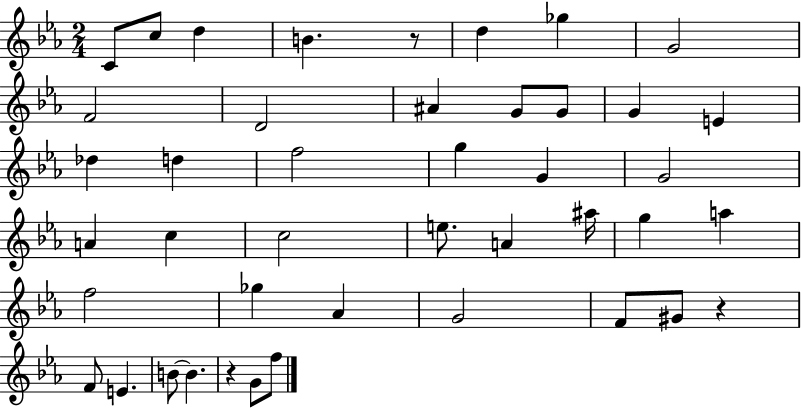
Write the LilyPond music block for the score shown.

{
  \clef treble
  \numericTimeSignature
  \time 2/4
  \key ees \major
  c'8 c''8 d''4 | b'4. r8 | d''4 ges''4 | g'2 | \break f'2 | d'2 | ais'4 g'8 g'8 | g'4 e'4 | \break des''4 d''4 | f''2 | g''4 g'4 | g'2 | \break a'4 c''4 | c''2 | e''8. a'4 ais''16 | g''4 a''4 | \break f''2 | ges''4 aes'4 | g'2 | f'8 gis'8 r4 | \break f'8 e'4. | b'8~ b'4. | r4 g'8 f''8 | \bar "|."
}